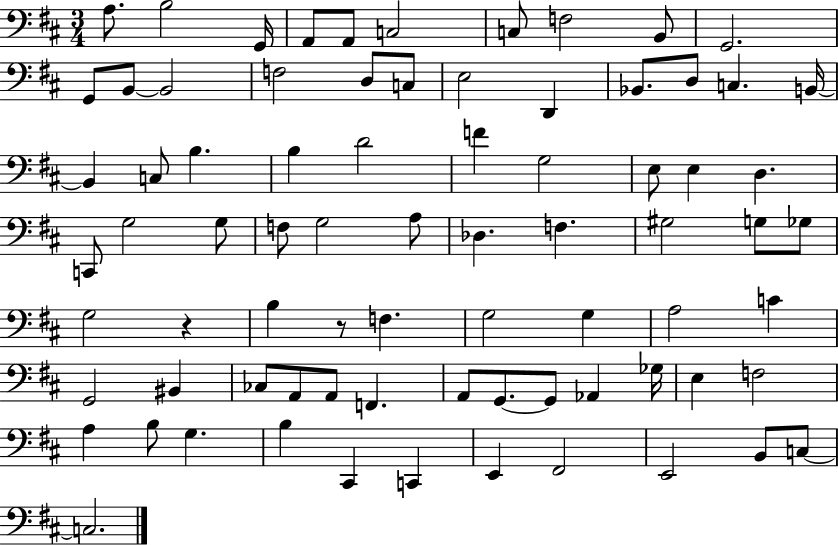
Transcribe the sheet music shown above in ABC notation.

X:1
T:
M:3/4
L:1/8
K:D clef=bass
A,3/2 B,4 G,,/2 | A,, A,, =C,4 | =C, =F,4 B,, | G,,6 |
G,, B,,- B,,4 | =F,4 D, =C, | E,4 D,,2 | _B,,3/2 D, =C,3 =B,,/2- |
B,,2 =C, B,3 | B,2 D4 | =F2 G,4 | E, E,2 D,3 |
=C,, G,4 G, | =F, G,4 A, | _D,3 =F,3 | ^G,4 =G, _G, |
G,4 z2 | B,2 z =F,3 | G,4 G,2 | A,4 =C2 |
G,,4 ^B,,2 | _C, A,, A,, =F,,3 | A,, G,,3/2- G,, _A,,2 _G,/2 | E,2 =F,4 |
A,2 B, G,3 | B,2 C,,2 =C,,2 | E,,2 F,,4 | E,,4 B,, =C,- |
=C,6 |]